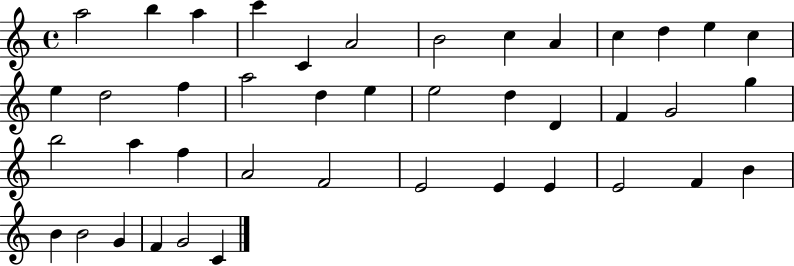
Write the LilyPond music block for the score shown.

{
  \clef treble
  \time 4/4
  \defaultTimeSignature
  \key c \major
  a''2 b''4 a''4 | c'''4 c'4 a'2 | b'2 c''4 a'4 | c''4 d''4 e''4 c''4 | \break e''4 d''2 f''4 | a''2 d''4 e''4 | e''2 d''4 d'4 | f'4 g'2 g''4 | \break b''2 a''4 f''4 | a'2 f'2 | e'2 e'4 e'4 | e'2 f'4 b'4 | \break b'4 b'2 g'4 | f'4 g'2 c'4 | \bar "|."
}